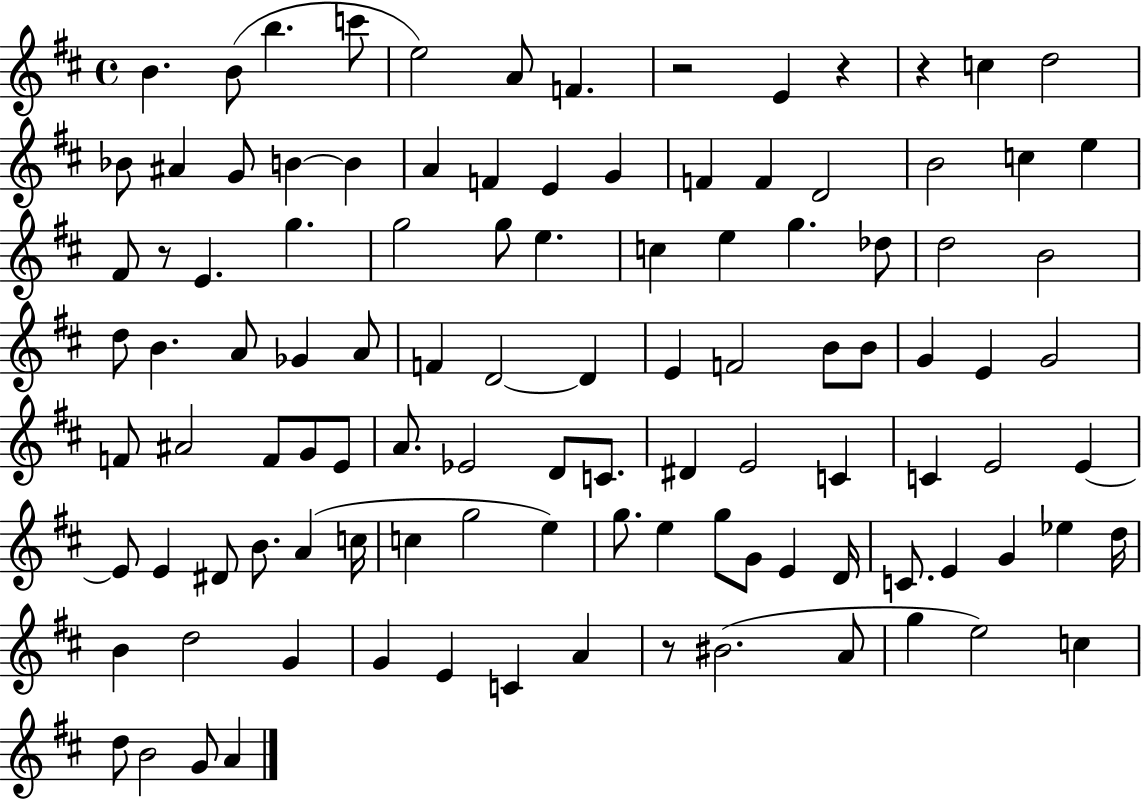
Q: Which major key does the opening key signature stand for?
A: D major